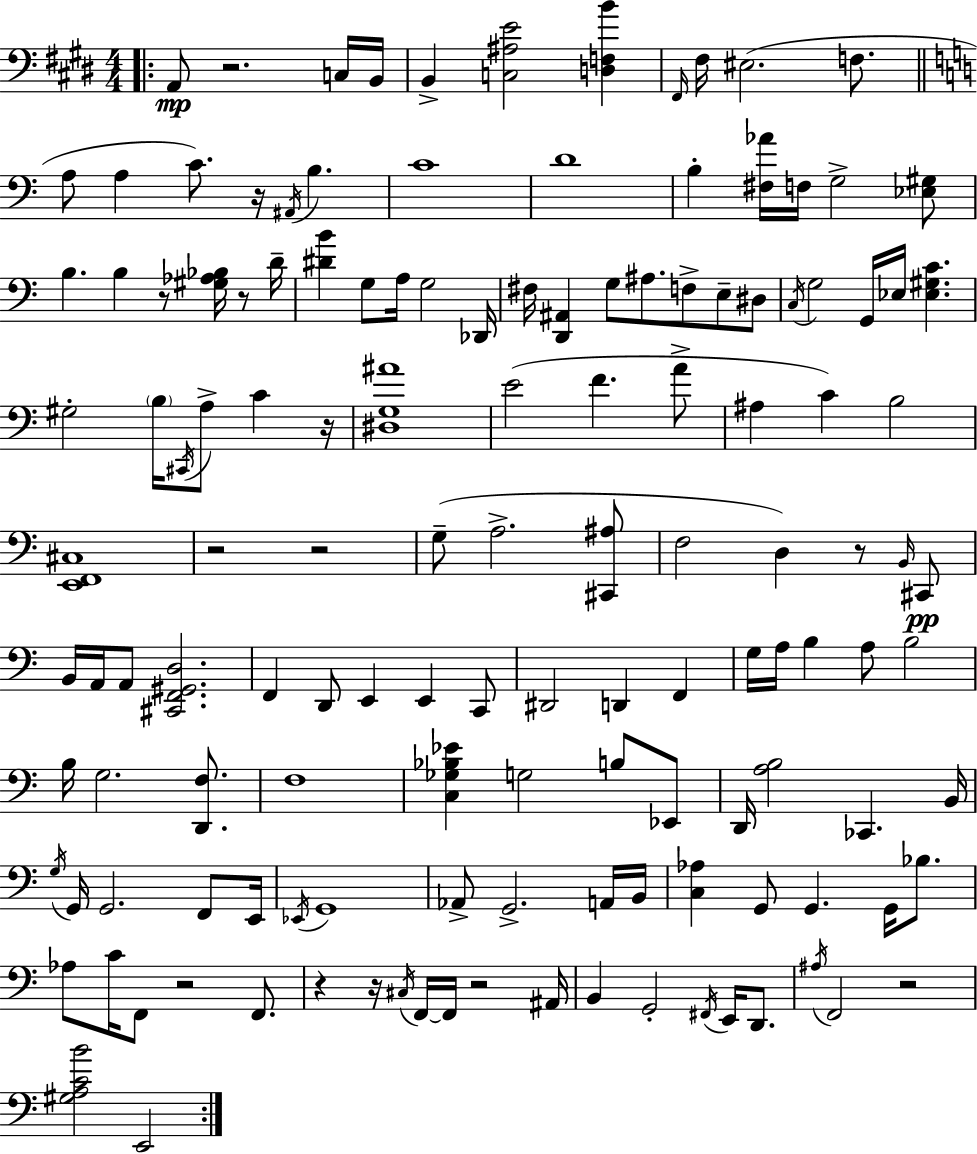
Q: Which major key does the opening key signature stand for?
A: E major